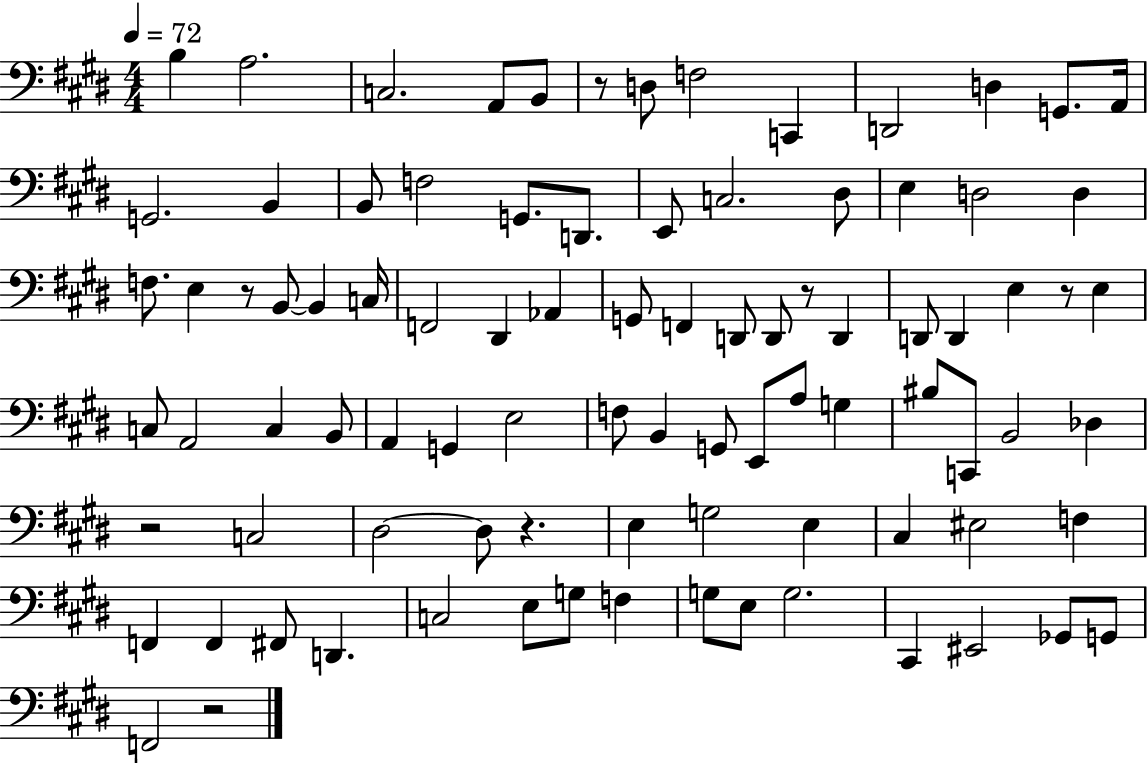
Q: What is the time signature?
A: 4/4